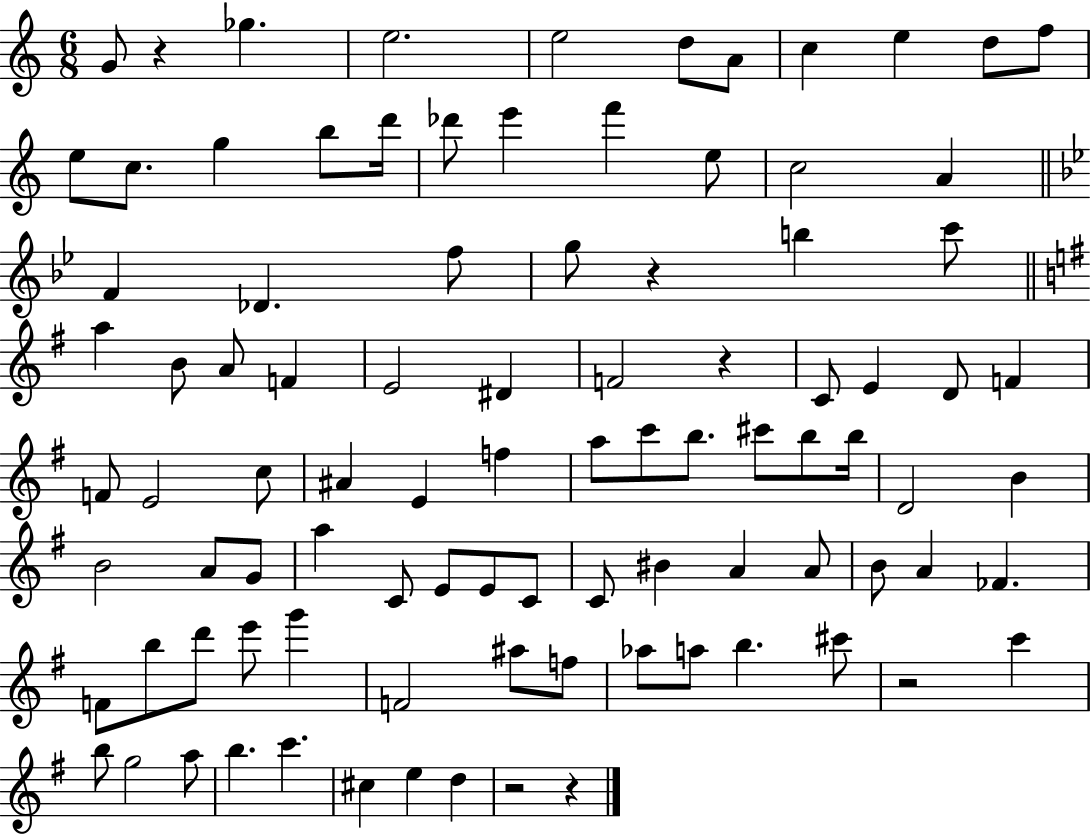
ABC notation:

X:1
T:
M:6/8
L:1/8
K:C
G z2 _g3 | e6 | e4 d A | c2 e2 d f |
e c3/2 g2 b d'/2 | _d' e'2 f'2 e | c4 A2 ||
K:Gm
F2 _D3 f | g z2 =b2 c' ||
K:G
a2 B A =F2 | E4 ^D2 | =F4 z2 | C E2 D =F2 |
=F E4 c | ^A2 E2 =f2 | a c' b3/2 ^c' b b/2 | D4 B2 |
B4 A G | a2 C E E C | C ^B2 A2 A | B A2 _F3 |
=F b d' e' g'2 | =F4 ^a =f | _a =a b3 ^c' | z4 c'2 |
b g4 a | b3 c'3 | ^c2 e2 d2 | z4 z2 |]